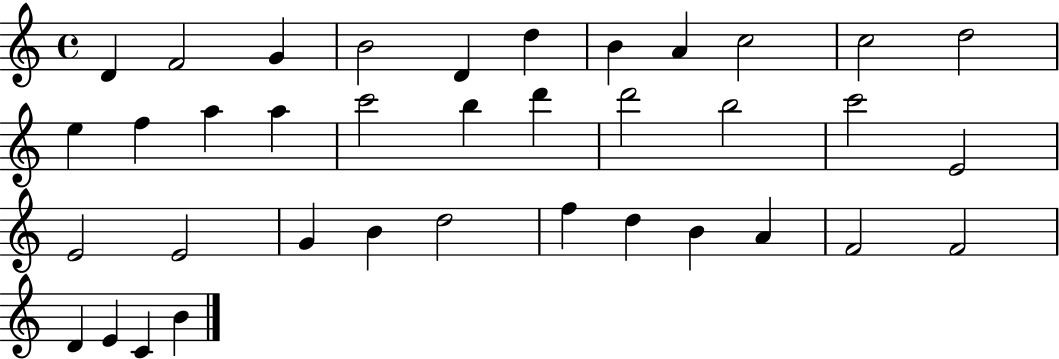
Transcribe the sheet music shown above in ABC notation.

X:1
T:
M:C
L:1/8
K:C
D2 F4 G2 | B4 D2 d2 | B2 A2 c4 | c4 d4 |
e2 f2 a2 a2 | c'4 b2 d'2 | d'4 b4 | c'4 E4 |
E4 E4 | G2 B2 d4 | f2 d2 B2 A2 | F4 F4 |
D2 E2 C2 B2 |]